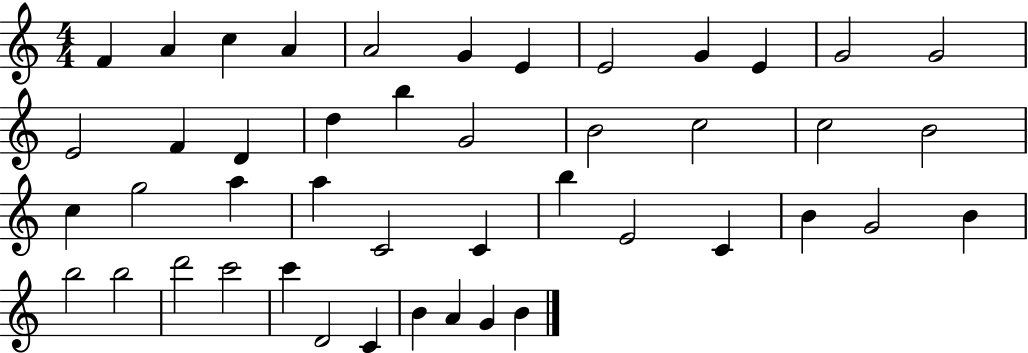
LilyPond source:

{
  \clef treble
  \numericTimeSignature
  \time 4/4
  \key c \major
  f'4 a'4 c''4 a'4 | a'2 g'4 e'4 | e'2 g'4 e'4 | g'2 g'2 | \break e'2 f'4 d'4 | d''4 b''4 g'2 | b'2 c''2 | c''2 b'2 | \break c''4 g''2 a''4 | a''4 c'2 c'4 | b''4 e'2 c'4 | b'4 g'2 b'4 | \break b''2 b''2 | d'''2 c'''2 | c'''4 d'2 c'4 | b'4 a'4 g'4 b'4 | \break \bar "|."
}